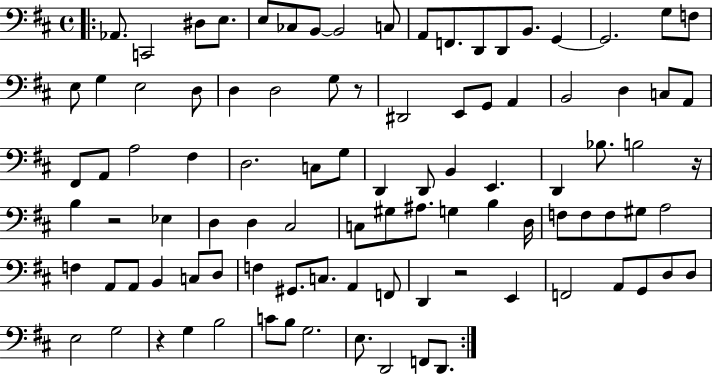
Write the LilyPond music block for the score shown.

{
  \clef bass
  \time 4/4
  \defaultTimeSignature
  \key d \major
  \repeat volta 2 { \bar ".|:" aes,8. c,2 dis8 e8. | e8 ces8 b,8~ b,2 c8 | a,8 f,8. d,8 d,8 b,8. g,4~ | g,2. g8 f8 | \break e8 g4 e2 d8 | d4 d2 g8 r8 | dis,2 e,8 g,8 a,4 | b,2 d4 c8 a,8 | \break fis,8 a,8 a2 fis4 | d2. c8 g8 | d,4 d,8 b,4 e,4. | d,4 bes8. b2 r16 | \break b4 r2 ees4 | d4 d4 cis2 | c8 gis8 ais8. g4 b4 d16 | f8 f8 f8 gis8 a2 | \break f4 a,8 a,8 b,4 c8 d8 | f4 gis,8. c8. a,4 f,8 | d,4 r2 e,4 | f,2 a,8 g,8 d8 d8 | \break e2 g2 | r4 g4 b2 | c'8 b8 g2. | e8. d,2 f,8 d,8. | \break }
}